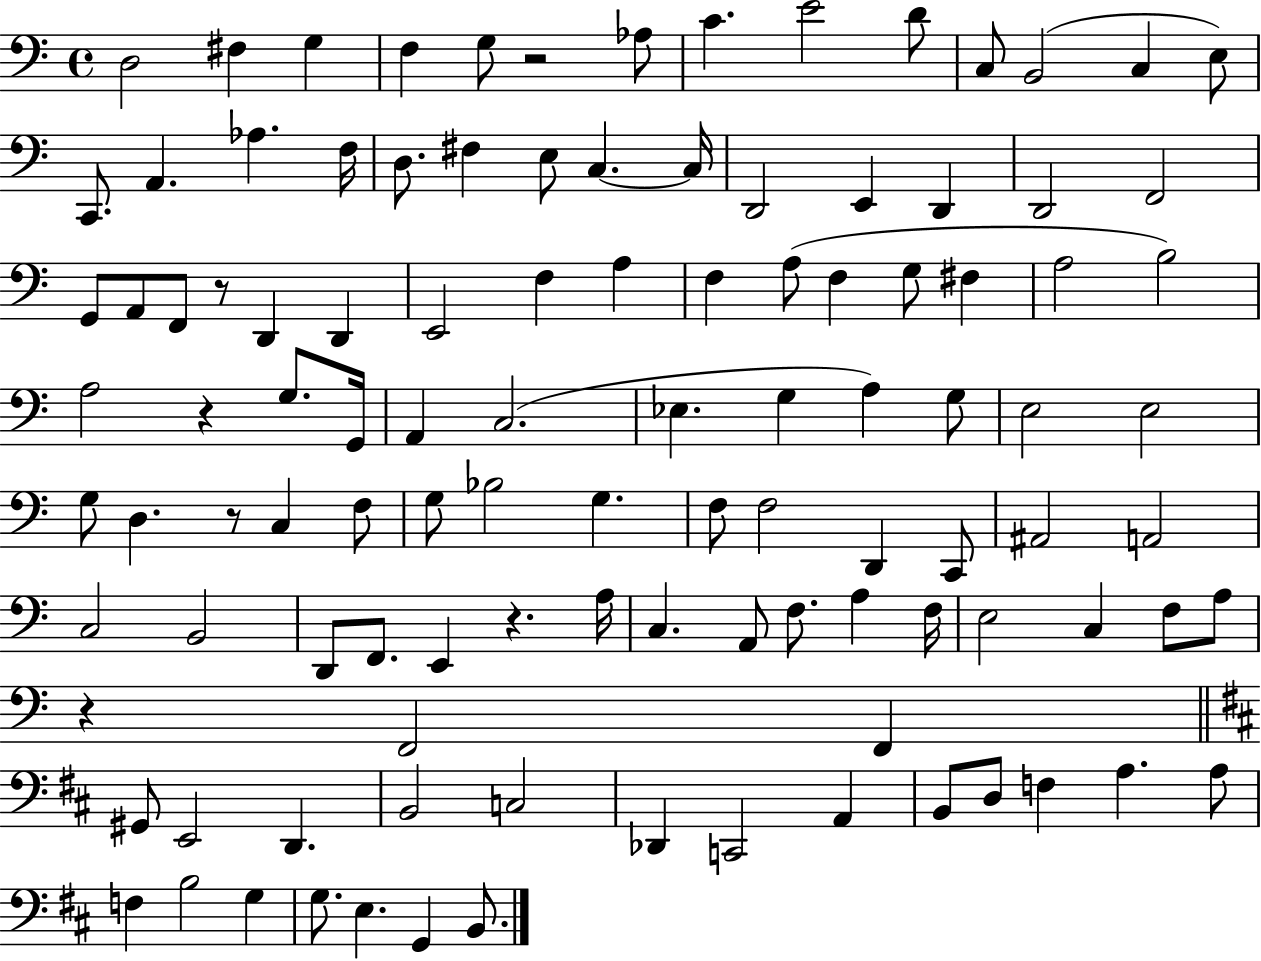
{
  \clef bass
  \time 4/4
  \defaultTimeSignature
  \key c \major
  d2 fis4 g4 | f4 g8 r2 aes8 | c'4. e'2 d'8 | c8 b,2( c4 e8) | \break c,8. a,4. aes4. f16 | d8. fis4 e8 c4.~ c16 | d,2 e,4 d,4 | d,2 f,2 | \break g,8 a,8 f,8 r8 d,4 d,4 | e,2 f4 a4 | f4 a8( f4 g8 fis4 | a2 b2) | \break a2 r4 g8. g,16 | a,4 c2.( | ees4. g4 a4) g8 | e2 e2 | \break g8 d4. r8 c4 f8 | g8 bes2 g4. | f8 f2 d,4 c,8 | ais,2 a,2 | \break c2 b,2 | d,8 f,8. e,4 r4. a16 | c4. a,8 f8. a4 f16 | e2 c4 f8 a8 | \break r4 f,2 f,4 | \bar "||" \break \key b \minor gis,8 e,2 d,4. | b,2 c2 | des,4 c,2 a,4 | b,8 d8 f4 a4. a8 | \break f4 b2 g4 | g8. e4. g,4 b,8. | \bar "|."
}